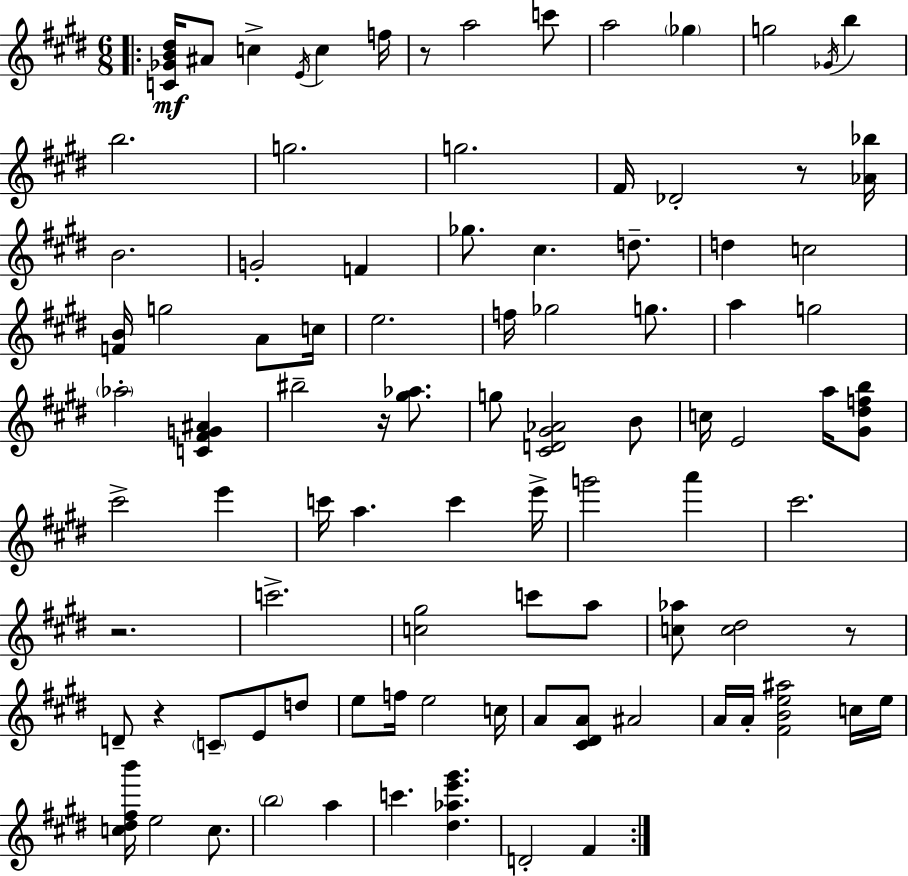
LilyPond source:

{
  \clef treble
  \numericTimeSignature
  \time 6/8
  \key e \major
  \repeat volta 2 { \bar ".|:" <c' ges' b' dis''>16\mf ais'8 c''4-> \acciaccatura { e'16 } c''4 f''16 | r8 a''2 c'''8 | a''2 \parenthesize ges''4 | g''2 \acciaccatura { ges'16 } b''4 | \break b''2. | g''2. | g''2. | fis'16 des'2-. r8 <aes' bes''>16 | \break b'2. | g'2-. f'4 | ges''8. cis''4. d''8.-- | d''4 c''2 | \break <f' b'>16 g''2 a'8 c''16 | e''2. | f''16 ges''2 g''8. | a''4 g''2 | \break \parenthesize aes''2-. <c' fis' g' ais'>4 | bis''2-- r16 <gis'' aes''>8. | g''8 <cis' d' gis' aes'>2 b'8 | c''16 e'2 a''16 <gis' dis'' f'' b''>8 | \break cis'''2-> e'''4 | c'''16 a''4. c'''4 e'''16-> | g'''2 a'''4 | cis'''2. | \break r2. | c'''2.-> | <c'' gis''>2 c'''8 a''8 | <c'' aes''>8 <c'' dis''>2 r8 | \break d'8-- r4 \parenthesize c'8-- e'8 d''8 | e''8 f''16 e''2 c''16 | a'8 <cis' dis' a'>8 ais'2 | a'16 a'16-. <fis' b' e'' ais''>2 c''16 e''16 | \break <c'' dis'' fis'' b'''>16 e''2 c''8. | \parenthesize b''2 a''4 | c'''4. <dis'' aes'' e''' gis'''>4. | d'2-. fis'4 | \break }
}